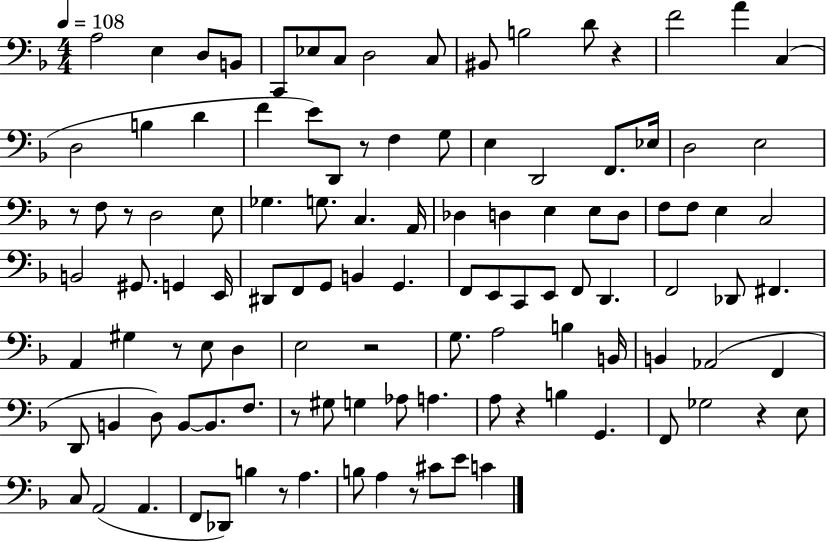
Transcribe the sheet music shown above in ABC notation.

X:1
T:
M:4/4
L:1/8
Q:1/4=108
K:F clef=bass
A,4 E,2 D, =B,, | C,, _E, C, D,4 C, | ^B,, =B,4 D z2 | F4 A2 (C,2 |
D,4 =B,2 D2 | F2 E) D,, z F,2 G, | E,2 D,,4 F,,3/2 _E,/2 | D,4 E,4 |
z F, z D,4 E, | _G,3 =G,3/2 C,3 A,,/2 | _D,2 =D,2 E,2 E, =D, | F, F, E,2 C,4 |
=B,,4 ^G,,3/2 =G,,2 E,,/2 | ^D,, F,, G,, =B,,2 G,,3 | F,, E,, C,, E,, F,, D,,3 | F,,4 _D,, ^F,,3 |
A,,2 ^G,2 z E, D,2 | E,4 z4 | G,3/2 A,4 =B,2 =B,,/2 | =B,,2 (_A,,4 F,,2 |
D,, =B,,2 D,) =B,,- =B,,3/2 F,3/2 | z ^G, =G,2 _A, =A,3 | A, z2 =B,2 G,,3 | F,, _G,4 z2 E, |
C, (A,,4 A,,3 | F,, _D,,) =B,2 z A,3 | =B, A,2 z ^C E =C2 |]